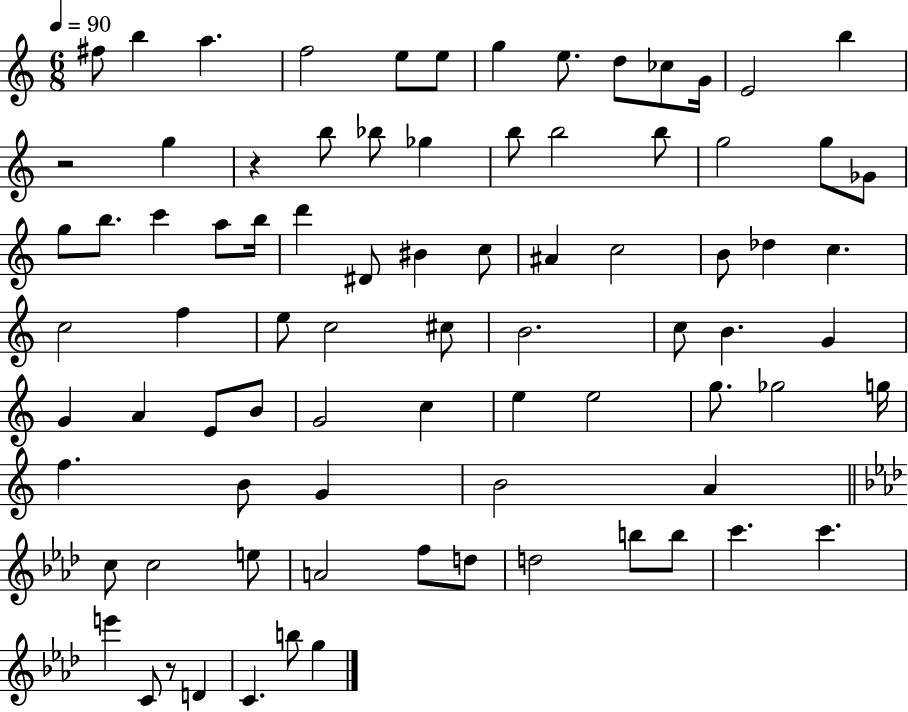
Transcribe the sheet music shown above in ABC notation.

X:1
T:
M:6/8
L:1/8
Q:1/4=90
K:C
^f b2 a3 | f4 e e | g2 e3/2 d _c G/2 | E4 b2 |
z4 g2 | z2 b _b _g2 | b b4 b | g4 g _G |
g b3/2 c'2 a b/2 | d'2 ^D ^B2 c | ^A2 c4 | B _d2 c3 |
c4 f2 | e c4 ^c | B6 | c B3 G2 |
G2 A2 E B | G4 c2 | e2 e4 | g3/2 _g4 =g/2 |
f3 B G2 | B4 A2 ||
K:Fm
c c4 =e | =A4 f =d | =d4 =b =b | c'3 c'3 |
=e'2 C z =D2 | C3 =b g2 |]